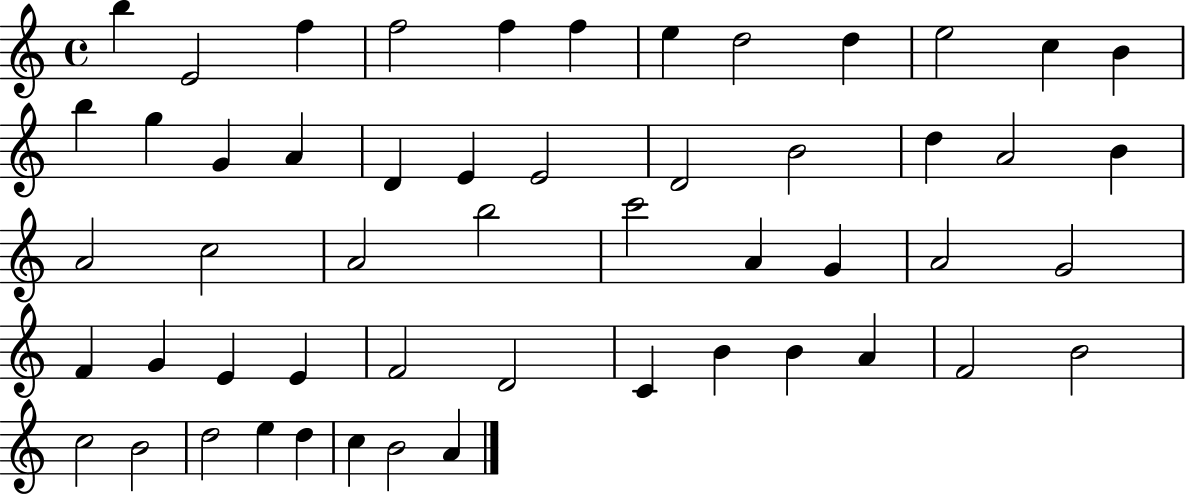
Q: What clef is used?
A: treble